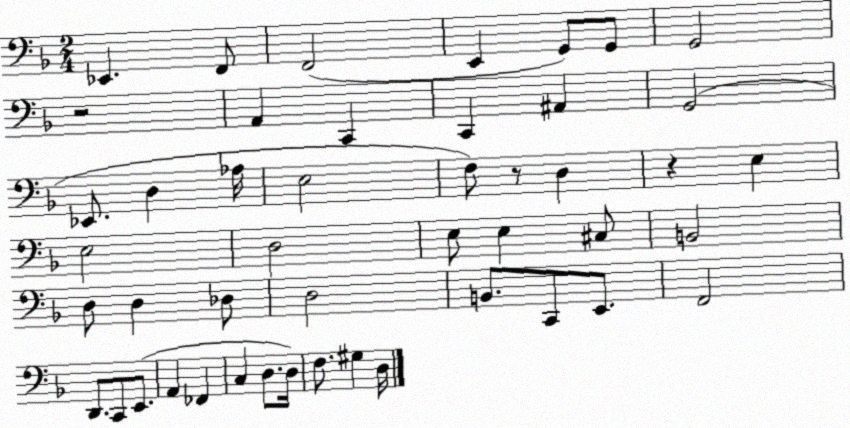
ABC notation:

X:1
T:
M:2/4
L:1/8
K:F clef=bass
_E,,3 F,, | (F,,4 | E,,2 G,,) G,, | G,,4 |
z4 | A,,2 C,,2 | C,,2 ^A,,2 | (G,,4 |
_E,,3/2 D,2 _A,/2 | E,4 | F,) z D,2 | z2 E,2 |
E,4 | D,4 | E, E,2 ^C, | =B,,4 |
D, D,2 _D, | D,4 | =B,,3/2 C,, E,,3/2 | F,,4 |
D,,3/2 C,, (E,,3/2 | A,,2 _F,,2 | C,2 D,3/2 D,/2) | F,3/2 ^G,2 D,/2 |]